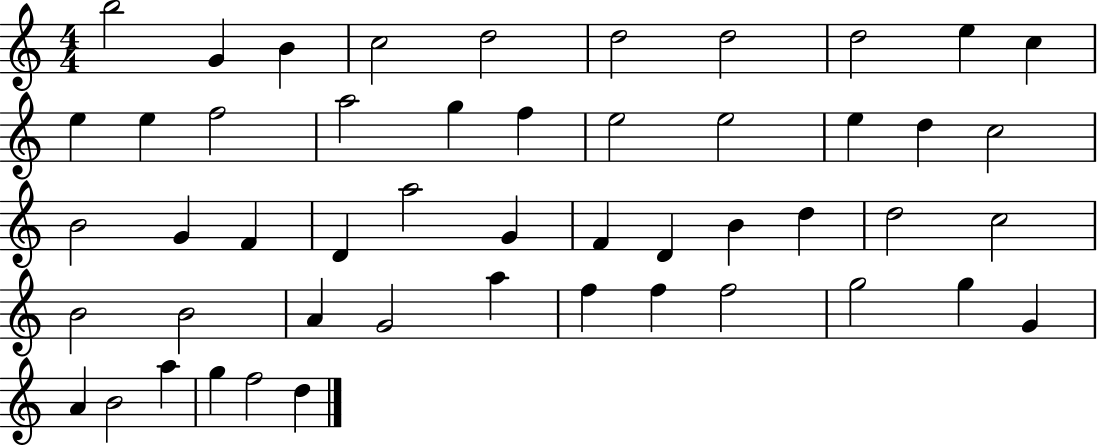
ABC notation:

X:1
T:
M:4/4
L:1/8
K:C
b4 G2 B2 | c4 d4 | d4 d4 | d4 e2 c2 |
e2 e2 f4 | a4 g2 f2 | e4 e4 | e2 d2 c4 |
B4 G2 F2 | D2 a4 G2 | F2 D2 B2 d2 | d4 c4 |
B4 B4 | A2 G4 a2 | f2 f2 f4 | g4 g2 G2 |
A2 B4 a2 | g2 f4 d2 |]